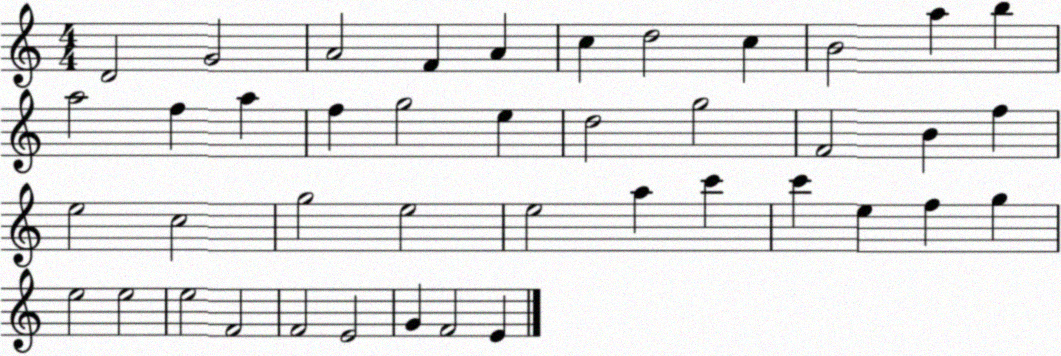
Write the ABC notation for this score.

X:1
T:
M:4/4
L:1/8
K:C
D4 G4 | A4 F2 A2 | c2 d4 c2 | B4 a2 b2 |
a4 f2 a2 | f2 g4 e2 | d4 g4 | F4 B2 f2 |
e4 c4 | g4 e4 | e4 a2 c'2 | c'2 e2 f2 g2 |
e4 e4 | e4 F4 | F4 E4 | G2 F4 E2 |]